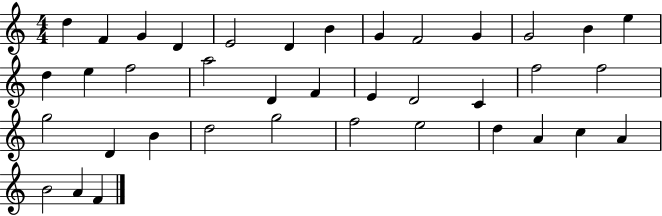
D5/q F4/q G4/q D4/q E4/h D4/q B4/q G4/q F4/h G4/q G4/h B4/q E5/q D5/q E5/q F5/h A5/h D4/q F4/q E4/q D4/h C4/q F5/h F5/h G5/h D4/q B4/q D5/h G5/h F5/h E5/h D5/q A4/q C5/q A4/q B4/h A4/q F4/q